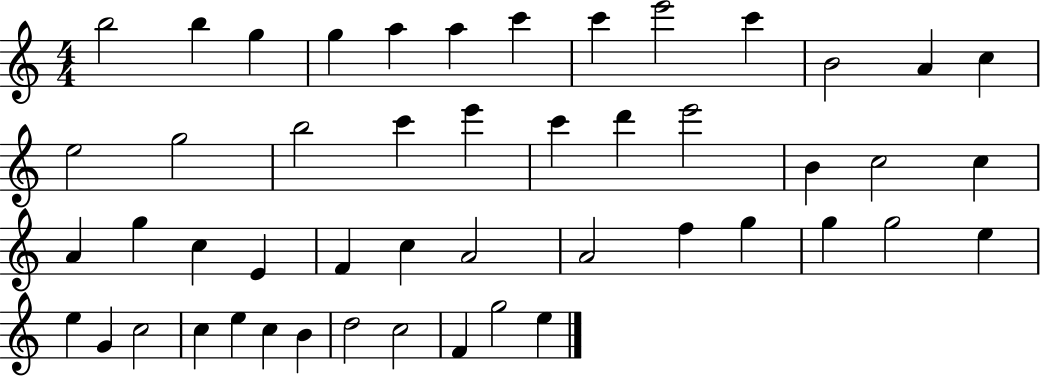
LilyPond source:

{
  \clef treble
  \numericTimeSignature
  \time 4/4
  \key c \major
  b''2 b''4 g''4 | g''4 a''4 a''4 c'''4 | c'''4 e'''2 c'''4 | b'2 a'4 c''4 | \break e''2 g''2 | b''2 c'''4 e'''4 | c'''4 d'''4 e'''2 | b'4 c''2 c''4 | \break a'4 g''4 c''4 e'4 | f'4 c''4 a'2 | a'2 f''4 g''4 | g''4 g''2 e''4 | \break e''4 g'4 c''2 | c''4 e''4 c''4 b'4 | d''2 c''2 | f'4 g''2 e''4 | \break \bar "|."
}